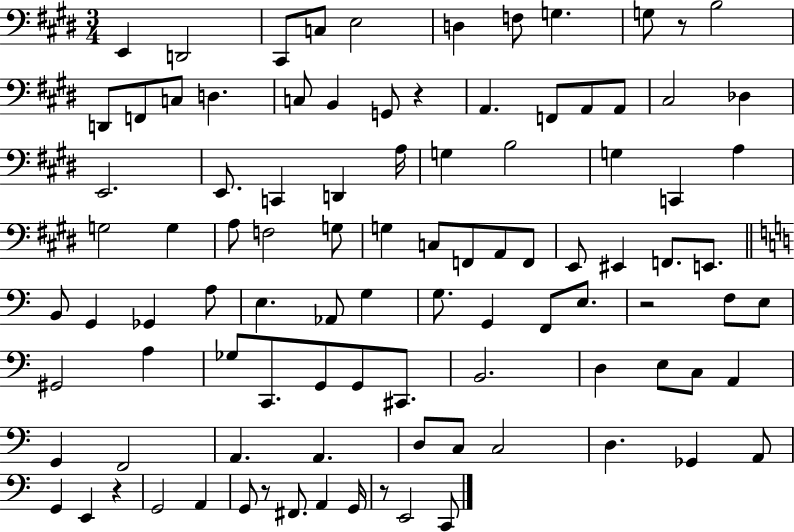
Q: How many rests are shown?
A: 6